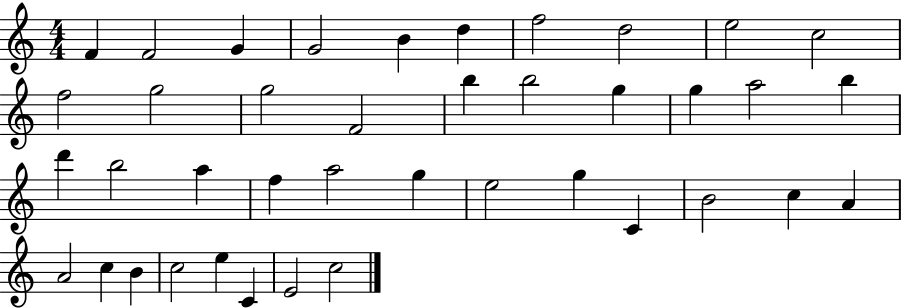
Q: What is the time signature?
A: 4/4